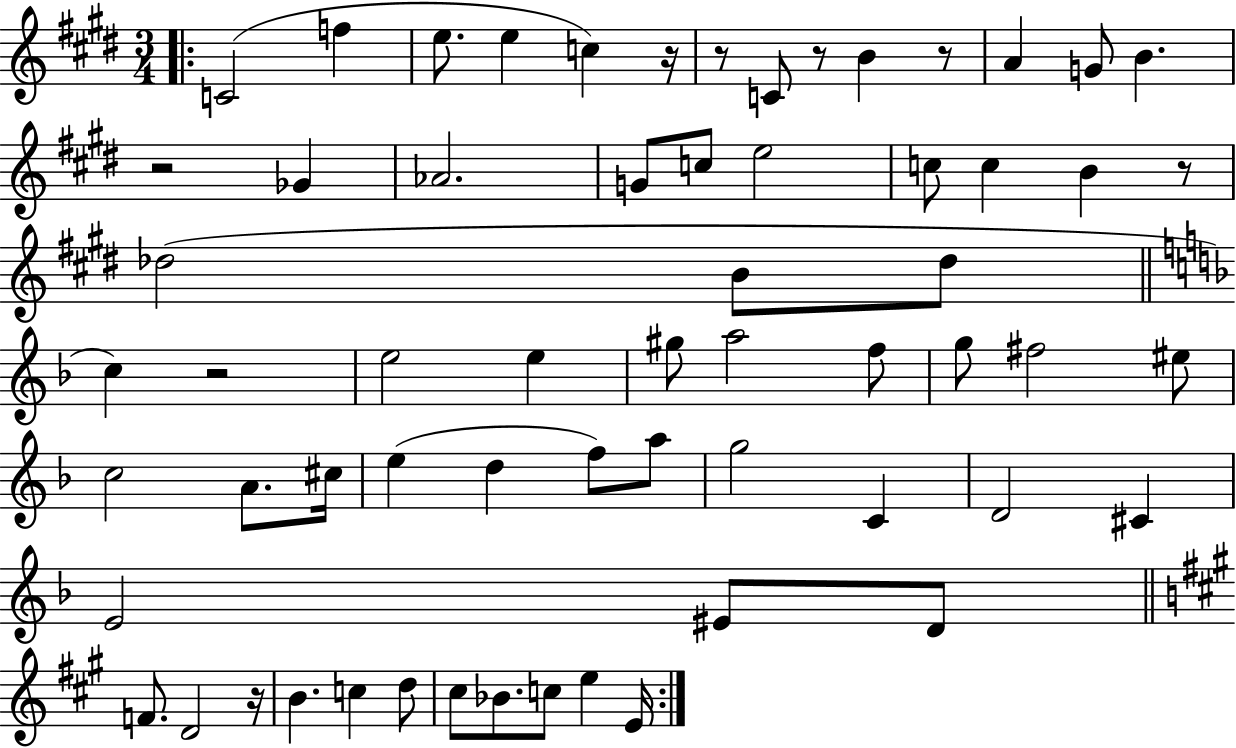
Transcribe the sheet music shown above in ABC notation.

X:1
T:
M:3/4
L:1/8
K:E
|: (=C4 =f2 | e3/2 e2 =c2) z/2 | z =C z B2 z | A2 =G B3 |
z4 _G2 | _A6 | =G =c e4 | =c =c2 B2 z |
(_d4 B _d ||
K:F
c2) z4 | e4 e2 | ^g a4 f | g ^f4 ^e |
c4 A3/2 ^c/2 | (e2 d2 f) a | g4 C2 | D4 ^C2 |
E4 ^E D ||
K:A
=F3/2 D4 z/2 | B3 =c2 d | c _B3/2 =c e2 E/2 :|